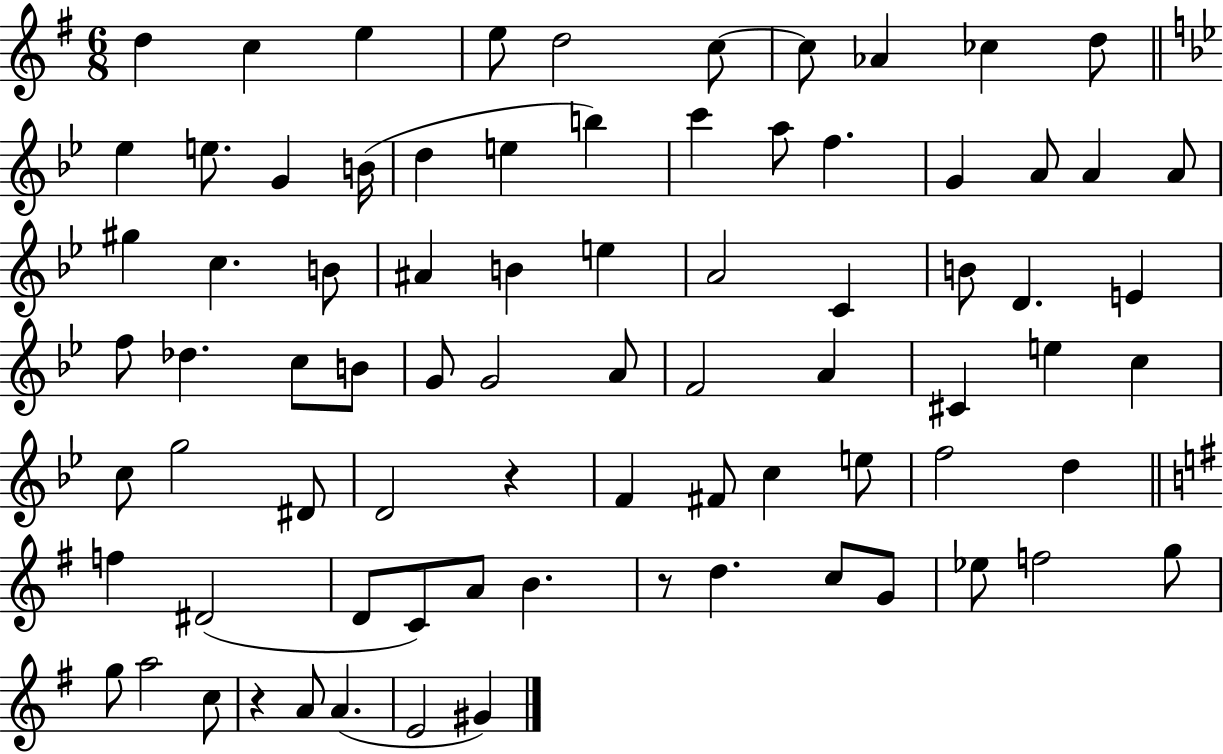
X:1
T:
M:6/8
L:1/8
K:G
d2 c2 e2 | e d4 c- | c _A2 _c2 d ||
K:Bb
e2 =e3/2 G2 (=B/2 | d2 =e2 =b2) | c'2 a f3 | G2 A A2 A |
^g2 c3 =B | ^A2 =B2 =e2 | A4 C2 | =B D3 =E2 |
f _d3 c =B | G G4 A | F4 A2 | ^C2 =e2 =c2 |
c g4 ^D | D4 z2 | F2 ^F c2 =e | f4 d2 ||
K:Em
=f2 (^D4 | D C) A B3 | z d3 c G | _e =f4 g |
g a4 c | z2 A (A3 | E4 ^G2) |]